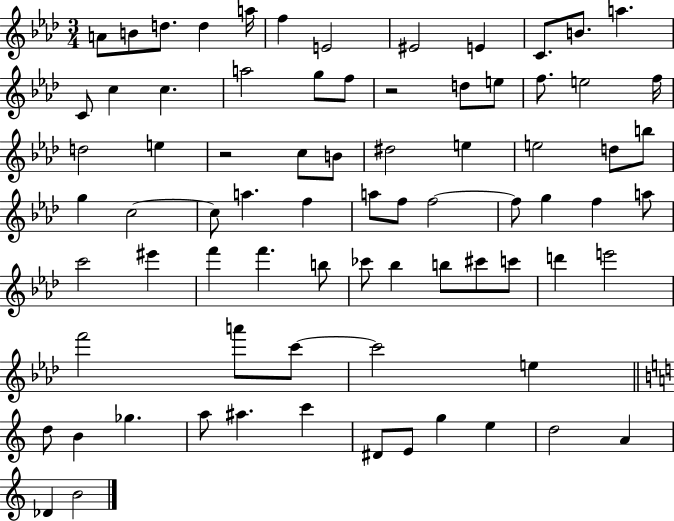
X:1
T:
M:3/4
L:1/8
K:Ab
=A =B =d3/2 =d2 =a/2 | f2 =E4 | ^E4 =E2 | C3/2 =B3/2 =a3 |
C c2 c3 | =a4 g f | z4 =d =e | f3/2 =e4 f/2 |
=d4 =e2 | z4 c =B | ^d4 =e2 | =e4 =d =b |
g2 c4- | c =a3 f2 | =a f f4- | f g2 f2 =a |
c'4 ^e'2 | f'2 f'3 =b | _c' b2 =b ^c' =c' | =d'2 =e'4 |
f'4 =a' c'- | c'4 =e2 ||
K:C
d B2 _g3 | a ^a3 c'2 | ^D E g2 e2 | d4 A2 |
_D2 B4 |]